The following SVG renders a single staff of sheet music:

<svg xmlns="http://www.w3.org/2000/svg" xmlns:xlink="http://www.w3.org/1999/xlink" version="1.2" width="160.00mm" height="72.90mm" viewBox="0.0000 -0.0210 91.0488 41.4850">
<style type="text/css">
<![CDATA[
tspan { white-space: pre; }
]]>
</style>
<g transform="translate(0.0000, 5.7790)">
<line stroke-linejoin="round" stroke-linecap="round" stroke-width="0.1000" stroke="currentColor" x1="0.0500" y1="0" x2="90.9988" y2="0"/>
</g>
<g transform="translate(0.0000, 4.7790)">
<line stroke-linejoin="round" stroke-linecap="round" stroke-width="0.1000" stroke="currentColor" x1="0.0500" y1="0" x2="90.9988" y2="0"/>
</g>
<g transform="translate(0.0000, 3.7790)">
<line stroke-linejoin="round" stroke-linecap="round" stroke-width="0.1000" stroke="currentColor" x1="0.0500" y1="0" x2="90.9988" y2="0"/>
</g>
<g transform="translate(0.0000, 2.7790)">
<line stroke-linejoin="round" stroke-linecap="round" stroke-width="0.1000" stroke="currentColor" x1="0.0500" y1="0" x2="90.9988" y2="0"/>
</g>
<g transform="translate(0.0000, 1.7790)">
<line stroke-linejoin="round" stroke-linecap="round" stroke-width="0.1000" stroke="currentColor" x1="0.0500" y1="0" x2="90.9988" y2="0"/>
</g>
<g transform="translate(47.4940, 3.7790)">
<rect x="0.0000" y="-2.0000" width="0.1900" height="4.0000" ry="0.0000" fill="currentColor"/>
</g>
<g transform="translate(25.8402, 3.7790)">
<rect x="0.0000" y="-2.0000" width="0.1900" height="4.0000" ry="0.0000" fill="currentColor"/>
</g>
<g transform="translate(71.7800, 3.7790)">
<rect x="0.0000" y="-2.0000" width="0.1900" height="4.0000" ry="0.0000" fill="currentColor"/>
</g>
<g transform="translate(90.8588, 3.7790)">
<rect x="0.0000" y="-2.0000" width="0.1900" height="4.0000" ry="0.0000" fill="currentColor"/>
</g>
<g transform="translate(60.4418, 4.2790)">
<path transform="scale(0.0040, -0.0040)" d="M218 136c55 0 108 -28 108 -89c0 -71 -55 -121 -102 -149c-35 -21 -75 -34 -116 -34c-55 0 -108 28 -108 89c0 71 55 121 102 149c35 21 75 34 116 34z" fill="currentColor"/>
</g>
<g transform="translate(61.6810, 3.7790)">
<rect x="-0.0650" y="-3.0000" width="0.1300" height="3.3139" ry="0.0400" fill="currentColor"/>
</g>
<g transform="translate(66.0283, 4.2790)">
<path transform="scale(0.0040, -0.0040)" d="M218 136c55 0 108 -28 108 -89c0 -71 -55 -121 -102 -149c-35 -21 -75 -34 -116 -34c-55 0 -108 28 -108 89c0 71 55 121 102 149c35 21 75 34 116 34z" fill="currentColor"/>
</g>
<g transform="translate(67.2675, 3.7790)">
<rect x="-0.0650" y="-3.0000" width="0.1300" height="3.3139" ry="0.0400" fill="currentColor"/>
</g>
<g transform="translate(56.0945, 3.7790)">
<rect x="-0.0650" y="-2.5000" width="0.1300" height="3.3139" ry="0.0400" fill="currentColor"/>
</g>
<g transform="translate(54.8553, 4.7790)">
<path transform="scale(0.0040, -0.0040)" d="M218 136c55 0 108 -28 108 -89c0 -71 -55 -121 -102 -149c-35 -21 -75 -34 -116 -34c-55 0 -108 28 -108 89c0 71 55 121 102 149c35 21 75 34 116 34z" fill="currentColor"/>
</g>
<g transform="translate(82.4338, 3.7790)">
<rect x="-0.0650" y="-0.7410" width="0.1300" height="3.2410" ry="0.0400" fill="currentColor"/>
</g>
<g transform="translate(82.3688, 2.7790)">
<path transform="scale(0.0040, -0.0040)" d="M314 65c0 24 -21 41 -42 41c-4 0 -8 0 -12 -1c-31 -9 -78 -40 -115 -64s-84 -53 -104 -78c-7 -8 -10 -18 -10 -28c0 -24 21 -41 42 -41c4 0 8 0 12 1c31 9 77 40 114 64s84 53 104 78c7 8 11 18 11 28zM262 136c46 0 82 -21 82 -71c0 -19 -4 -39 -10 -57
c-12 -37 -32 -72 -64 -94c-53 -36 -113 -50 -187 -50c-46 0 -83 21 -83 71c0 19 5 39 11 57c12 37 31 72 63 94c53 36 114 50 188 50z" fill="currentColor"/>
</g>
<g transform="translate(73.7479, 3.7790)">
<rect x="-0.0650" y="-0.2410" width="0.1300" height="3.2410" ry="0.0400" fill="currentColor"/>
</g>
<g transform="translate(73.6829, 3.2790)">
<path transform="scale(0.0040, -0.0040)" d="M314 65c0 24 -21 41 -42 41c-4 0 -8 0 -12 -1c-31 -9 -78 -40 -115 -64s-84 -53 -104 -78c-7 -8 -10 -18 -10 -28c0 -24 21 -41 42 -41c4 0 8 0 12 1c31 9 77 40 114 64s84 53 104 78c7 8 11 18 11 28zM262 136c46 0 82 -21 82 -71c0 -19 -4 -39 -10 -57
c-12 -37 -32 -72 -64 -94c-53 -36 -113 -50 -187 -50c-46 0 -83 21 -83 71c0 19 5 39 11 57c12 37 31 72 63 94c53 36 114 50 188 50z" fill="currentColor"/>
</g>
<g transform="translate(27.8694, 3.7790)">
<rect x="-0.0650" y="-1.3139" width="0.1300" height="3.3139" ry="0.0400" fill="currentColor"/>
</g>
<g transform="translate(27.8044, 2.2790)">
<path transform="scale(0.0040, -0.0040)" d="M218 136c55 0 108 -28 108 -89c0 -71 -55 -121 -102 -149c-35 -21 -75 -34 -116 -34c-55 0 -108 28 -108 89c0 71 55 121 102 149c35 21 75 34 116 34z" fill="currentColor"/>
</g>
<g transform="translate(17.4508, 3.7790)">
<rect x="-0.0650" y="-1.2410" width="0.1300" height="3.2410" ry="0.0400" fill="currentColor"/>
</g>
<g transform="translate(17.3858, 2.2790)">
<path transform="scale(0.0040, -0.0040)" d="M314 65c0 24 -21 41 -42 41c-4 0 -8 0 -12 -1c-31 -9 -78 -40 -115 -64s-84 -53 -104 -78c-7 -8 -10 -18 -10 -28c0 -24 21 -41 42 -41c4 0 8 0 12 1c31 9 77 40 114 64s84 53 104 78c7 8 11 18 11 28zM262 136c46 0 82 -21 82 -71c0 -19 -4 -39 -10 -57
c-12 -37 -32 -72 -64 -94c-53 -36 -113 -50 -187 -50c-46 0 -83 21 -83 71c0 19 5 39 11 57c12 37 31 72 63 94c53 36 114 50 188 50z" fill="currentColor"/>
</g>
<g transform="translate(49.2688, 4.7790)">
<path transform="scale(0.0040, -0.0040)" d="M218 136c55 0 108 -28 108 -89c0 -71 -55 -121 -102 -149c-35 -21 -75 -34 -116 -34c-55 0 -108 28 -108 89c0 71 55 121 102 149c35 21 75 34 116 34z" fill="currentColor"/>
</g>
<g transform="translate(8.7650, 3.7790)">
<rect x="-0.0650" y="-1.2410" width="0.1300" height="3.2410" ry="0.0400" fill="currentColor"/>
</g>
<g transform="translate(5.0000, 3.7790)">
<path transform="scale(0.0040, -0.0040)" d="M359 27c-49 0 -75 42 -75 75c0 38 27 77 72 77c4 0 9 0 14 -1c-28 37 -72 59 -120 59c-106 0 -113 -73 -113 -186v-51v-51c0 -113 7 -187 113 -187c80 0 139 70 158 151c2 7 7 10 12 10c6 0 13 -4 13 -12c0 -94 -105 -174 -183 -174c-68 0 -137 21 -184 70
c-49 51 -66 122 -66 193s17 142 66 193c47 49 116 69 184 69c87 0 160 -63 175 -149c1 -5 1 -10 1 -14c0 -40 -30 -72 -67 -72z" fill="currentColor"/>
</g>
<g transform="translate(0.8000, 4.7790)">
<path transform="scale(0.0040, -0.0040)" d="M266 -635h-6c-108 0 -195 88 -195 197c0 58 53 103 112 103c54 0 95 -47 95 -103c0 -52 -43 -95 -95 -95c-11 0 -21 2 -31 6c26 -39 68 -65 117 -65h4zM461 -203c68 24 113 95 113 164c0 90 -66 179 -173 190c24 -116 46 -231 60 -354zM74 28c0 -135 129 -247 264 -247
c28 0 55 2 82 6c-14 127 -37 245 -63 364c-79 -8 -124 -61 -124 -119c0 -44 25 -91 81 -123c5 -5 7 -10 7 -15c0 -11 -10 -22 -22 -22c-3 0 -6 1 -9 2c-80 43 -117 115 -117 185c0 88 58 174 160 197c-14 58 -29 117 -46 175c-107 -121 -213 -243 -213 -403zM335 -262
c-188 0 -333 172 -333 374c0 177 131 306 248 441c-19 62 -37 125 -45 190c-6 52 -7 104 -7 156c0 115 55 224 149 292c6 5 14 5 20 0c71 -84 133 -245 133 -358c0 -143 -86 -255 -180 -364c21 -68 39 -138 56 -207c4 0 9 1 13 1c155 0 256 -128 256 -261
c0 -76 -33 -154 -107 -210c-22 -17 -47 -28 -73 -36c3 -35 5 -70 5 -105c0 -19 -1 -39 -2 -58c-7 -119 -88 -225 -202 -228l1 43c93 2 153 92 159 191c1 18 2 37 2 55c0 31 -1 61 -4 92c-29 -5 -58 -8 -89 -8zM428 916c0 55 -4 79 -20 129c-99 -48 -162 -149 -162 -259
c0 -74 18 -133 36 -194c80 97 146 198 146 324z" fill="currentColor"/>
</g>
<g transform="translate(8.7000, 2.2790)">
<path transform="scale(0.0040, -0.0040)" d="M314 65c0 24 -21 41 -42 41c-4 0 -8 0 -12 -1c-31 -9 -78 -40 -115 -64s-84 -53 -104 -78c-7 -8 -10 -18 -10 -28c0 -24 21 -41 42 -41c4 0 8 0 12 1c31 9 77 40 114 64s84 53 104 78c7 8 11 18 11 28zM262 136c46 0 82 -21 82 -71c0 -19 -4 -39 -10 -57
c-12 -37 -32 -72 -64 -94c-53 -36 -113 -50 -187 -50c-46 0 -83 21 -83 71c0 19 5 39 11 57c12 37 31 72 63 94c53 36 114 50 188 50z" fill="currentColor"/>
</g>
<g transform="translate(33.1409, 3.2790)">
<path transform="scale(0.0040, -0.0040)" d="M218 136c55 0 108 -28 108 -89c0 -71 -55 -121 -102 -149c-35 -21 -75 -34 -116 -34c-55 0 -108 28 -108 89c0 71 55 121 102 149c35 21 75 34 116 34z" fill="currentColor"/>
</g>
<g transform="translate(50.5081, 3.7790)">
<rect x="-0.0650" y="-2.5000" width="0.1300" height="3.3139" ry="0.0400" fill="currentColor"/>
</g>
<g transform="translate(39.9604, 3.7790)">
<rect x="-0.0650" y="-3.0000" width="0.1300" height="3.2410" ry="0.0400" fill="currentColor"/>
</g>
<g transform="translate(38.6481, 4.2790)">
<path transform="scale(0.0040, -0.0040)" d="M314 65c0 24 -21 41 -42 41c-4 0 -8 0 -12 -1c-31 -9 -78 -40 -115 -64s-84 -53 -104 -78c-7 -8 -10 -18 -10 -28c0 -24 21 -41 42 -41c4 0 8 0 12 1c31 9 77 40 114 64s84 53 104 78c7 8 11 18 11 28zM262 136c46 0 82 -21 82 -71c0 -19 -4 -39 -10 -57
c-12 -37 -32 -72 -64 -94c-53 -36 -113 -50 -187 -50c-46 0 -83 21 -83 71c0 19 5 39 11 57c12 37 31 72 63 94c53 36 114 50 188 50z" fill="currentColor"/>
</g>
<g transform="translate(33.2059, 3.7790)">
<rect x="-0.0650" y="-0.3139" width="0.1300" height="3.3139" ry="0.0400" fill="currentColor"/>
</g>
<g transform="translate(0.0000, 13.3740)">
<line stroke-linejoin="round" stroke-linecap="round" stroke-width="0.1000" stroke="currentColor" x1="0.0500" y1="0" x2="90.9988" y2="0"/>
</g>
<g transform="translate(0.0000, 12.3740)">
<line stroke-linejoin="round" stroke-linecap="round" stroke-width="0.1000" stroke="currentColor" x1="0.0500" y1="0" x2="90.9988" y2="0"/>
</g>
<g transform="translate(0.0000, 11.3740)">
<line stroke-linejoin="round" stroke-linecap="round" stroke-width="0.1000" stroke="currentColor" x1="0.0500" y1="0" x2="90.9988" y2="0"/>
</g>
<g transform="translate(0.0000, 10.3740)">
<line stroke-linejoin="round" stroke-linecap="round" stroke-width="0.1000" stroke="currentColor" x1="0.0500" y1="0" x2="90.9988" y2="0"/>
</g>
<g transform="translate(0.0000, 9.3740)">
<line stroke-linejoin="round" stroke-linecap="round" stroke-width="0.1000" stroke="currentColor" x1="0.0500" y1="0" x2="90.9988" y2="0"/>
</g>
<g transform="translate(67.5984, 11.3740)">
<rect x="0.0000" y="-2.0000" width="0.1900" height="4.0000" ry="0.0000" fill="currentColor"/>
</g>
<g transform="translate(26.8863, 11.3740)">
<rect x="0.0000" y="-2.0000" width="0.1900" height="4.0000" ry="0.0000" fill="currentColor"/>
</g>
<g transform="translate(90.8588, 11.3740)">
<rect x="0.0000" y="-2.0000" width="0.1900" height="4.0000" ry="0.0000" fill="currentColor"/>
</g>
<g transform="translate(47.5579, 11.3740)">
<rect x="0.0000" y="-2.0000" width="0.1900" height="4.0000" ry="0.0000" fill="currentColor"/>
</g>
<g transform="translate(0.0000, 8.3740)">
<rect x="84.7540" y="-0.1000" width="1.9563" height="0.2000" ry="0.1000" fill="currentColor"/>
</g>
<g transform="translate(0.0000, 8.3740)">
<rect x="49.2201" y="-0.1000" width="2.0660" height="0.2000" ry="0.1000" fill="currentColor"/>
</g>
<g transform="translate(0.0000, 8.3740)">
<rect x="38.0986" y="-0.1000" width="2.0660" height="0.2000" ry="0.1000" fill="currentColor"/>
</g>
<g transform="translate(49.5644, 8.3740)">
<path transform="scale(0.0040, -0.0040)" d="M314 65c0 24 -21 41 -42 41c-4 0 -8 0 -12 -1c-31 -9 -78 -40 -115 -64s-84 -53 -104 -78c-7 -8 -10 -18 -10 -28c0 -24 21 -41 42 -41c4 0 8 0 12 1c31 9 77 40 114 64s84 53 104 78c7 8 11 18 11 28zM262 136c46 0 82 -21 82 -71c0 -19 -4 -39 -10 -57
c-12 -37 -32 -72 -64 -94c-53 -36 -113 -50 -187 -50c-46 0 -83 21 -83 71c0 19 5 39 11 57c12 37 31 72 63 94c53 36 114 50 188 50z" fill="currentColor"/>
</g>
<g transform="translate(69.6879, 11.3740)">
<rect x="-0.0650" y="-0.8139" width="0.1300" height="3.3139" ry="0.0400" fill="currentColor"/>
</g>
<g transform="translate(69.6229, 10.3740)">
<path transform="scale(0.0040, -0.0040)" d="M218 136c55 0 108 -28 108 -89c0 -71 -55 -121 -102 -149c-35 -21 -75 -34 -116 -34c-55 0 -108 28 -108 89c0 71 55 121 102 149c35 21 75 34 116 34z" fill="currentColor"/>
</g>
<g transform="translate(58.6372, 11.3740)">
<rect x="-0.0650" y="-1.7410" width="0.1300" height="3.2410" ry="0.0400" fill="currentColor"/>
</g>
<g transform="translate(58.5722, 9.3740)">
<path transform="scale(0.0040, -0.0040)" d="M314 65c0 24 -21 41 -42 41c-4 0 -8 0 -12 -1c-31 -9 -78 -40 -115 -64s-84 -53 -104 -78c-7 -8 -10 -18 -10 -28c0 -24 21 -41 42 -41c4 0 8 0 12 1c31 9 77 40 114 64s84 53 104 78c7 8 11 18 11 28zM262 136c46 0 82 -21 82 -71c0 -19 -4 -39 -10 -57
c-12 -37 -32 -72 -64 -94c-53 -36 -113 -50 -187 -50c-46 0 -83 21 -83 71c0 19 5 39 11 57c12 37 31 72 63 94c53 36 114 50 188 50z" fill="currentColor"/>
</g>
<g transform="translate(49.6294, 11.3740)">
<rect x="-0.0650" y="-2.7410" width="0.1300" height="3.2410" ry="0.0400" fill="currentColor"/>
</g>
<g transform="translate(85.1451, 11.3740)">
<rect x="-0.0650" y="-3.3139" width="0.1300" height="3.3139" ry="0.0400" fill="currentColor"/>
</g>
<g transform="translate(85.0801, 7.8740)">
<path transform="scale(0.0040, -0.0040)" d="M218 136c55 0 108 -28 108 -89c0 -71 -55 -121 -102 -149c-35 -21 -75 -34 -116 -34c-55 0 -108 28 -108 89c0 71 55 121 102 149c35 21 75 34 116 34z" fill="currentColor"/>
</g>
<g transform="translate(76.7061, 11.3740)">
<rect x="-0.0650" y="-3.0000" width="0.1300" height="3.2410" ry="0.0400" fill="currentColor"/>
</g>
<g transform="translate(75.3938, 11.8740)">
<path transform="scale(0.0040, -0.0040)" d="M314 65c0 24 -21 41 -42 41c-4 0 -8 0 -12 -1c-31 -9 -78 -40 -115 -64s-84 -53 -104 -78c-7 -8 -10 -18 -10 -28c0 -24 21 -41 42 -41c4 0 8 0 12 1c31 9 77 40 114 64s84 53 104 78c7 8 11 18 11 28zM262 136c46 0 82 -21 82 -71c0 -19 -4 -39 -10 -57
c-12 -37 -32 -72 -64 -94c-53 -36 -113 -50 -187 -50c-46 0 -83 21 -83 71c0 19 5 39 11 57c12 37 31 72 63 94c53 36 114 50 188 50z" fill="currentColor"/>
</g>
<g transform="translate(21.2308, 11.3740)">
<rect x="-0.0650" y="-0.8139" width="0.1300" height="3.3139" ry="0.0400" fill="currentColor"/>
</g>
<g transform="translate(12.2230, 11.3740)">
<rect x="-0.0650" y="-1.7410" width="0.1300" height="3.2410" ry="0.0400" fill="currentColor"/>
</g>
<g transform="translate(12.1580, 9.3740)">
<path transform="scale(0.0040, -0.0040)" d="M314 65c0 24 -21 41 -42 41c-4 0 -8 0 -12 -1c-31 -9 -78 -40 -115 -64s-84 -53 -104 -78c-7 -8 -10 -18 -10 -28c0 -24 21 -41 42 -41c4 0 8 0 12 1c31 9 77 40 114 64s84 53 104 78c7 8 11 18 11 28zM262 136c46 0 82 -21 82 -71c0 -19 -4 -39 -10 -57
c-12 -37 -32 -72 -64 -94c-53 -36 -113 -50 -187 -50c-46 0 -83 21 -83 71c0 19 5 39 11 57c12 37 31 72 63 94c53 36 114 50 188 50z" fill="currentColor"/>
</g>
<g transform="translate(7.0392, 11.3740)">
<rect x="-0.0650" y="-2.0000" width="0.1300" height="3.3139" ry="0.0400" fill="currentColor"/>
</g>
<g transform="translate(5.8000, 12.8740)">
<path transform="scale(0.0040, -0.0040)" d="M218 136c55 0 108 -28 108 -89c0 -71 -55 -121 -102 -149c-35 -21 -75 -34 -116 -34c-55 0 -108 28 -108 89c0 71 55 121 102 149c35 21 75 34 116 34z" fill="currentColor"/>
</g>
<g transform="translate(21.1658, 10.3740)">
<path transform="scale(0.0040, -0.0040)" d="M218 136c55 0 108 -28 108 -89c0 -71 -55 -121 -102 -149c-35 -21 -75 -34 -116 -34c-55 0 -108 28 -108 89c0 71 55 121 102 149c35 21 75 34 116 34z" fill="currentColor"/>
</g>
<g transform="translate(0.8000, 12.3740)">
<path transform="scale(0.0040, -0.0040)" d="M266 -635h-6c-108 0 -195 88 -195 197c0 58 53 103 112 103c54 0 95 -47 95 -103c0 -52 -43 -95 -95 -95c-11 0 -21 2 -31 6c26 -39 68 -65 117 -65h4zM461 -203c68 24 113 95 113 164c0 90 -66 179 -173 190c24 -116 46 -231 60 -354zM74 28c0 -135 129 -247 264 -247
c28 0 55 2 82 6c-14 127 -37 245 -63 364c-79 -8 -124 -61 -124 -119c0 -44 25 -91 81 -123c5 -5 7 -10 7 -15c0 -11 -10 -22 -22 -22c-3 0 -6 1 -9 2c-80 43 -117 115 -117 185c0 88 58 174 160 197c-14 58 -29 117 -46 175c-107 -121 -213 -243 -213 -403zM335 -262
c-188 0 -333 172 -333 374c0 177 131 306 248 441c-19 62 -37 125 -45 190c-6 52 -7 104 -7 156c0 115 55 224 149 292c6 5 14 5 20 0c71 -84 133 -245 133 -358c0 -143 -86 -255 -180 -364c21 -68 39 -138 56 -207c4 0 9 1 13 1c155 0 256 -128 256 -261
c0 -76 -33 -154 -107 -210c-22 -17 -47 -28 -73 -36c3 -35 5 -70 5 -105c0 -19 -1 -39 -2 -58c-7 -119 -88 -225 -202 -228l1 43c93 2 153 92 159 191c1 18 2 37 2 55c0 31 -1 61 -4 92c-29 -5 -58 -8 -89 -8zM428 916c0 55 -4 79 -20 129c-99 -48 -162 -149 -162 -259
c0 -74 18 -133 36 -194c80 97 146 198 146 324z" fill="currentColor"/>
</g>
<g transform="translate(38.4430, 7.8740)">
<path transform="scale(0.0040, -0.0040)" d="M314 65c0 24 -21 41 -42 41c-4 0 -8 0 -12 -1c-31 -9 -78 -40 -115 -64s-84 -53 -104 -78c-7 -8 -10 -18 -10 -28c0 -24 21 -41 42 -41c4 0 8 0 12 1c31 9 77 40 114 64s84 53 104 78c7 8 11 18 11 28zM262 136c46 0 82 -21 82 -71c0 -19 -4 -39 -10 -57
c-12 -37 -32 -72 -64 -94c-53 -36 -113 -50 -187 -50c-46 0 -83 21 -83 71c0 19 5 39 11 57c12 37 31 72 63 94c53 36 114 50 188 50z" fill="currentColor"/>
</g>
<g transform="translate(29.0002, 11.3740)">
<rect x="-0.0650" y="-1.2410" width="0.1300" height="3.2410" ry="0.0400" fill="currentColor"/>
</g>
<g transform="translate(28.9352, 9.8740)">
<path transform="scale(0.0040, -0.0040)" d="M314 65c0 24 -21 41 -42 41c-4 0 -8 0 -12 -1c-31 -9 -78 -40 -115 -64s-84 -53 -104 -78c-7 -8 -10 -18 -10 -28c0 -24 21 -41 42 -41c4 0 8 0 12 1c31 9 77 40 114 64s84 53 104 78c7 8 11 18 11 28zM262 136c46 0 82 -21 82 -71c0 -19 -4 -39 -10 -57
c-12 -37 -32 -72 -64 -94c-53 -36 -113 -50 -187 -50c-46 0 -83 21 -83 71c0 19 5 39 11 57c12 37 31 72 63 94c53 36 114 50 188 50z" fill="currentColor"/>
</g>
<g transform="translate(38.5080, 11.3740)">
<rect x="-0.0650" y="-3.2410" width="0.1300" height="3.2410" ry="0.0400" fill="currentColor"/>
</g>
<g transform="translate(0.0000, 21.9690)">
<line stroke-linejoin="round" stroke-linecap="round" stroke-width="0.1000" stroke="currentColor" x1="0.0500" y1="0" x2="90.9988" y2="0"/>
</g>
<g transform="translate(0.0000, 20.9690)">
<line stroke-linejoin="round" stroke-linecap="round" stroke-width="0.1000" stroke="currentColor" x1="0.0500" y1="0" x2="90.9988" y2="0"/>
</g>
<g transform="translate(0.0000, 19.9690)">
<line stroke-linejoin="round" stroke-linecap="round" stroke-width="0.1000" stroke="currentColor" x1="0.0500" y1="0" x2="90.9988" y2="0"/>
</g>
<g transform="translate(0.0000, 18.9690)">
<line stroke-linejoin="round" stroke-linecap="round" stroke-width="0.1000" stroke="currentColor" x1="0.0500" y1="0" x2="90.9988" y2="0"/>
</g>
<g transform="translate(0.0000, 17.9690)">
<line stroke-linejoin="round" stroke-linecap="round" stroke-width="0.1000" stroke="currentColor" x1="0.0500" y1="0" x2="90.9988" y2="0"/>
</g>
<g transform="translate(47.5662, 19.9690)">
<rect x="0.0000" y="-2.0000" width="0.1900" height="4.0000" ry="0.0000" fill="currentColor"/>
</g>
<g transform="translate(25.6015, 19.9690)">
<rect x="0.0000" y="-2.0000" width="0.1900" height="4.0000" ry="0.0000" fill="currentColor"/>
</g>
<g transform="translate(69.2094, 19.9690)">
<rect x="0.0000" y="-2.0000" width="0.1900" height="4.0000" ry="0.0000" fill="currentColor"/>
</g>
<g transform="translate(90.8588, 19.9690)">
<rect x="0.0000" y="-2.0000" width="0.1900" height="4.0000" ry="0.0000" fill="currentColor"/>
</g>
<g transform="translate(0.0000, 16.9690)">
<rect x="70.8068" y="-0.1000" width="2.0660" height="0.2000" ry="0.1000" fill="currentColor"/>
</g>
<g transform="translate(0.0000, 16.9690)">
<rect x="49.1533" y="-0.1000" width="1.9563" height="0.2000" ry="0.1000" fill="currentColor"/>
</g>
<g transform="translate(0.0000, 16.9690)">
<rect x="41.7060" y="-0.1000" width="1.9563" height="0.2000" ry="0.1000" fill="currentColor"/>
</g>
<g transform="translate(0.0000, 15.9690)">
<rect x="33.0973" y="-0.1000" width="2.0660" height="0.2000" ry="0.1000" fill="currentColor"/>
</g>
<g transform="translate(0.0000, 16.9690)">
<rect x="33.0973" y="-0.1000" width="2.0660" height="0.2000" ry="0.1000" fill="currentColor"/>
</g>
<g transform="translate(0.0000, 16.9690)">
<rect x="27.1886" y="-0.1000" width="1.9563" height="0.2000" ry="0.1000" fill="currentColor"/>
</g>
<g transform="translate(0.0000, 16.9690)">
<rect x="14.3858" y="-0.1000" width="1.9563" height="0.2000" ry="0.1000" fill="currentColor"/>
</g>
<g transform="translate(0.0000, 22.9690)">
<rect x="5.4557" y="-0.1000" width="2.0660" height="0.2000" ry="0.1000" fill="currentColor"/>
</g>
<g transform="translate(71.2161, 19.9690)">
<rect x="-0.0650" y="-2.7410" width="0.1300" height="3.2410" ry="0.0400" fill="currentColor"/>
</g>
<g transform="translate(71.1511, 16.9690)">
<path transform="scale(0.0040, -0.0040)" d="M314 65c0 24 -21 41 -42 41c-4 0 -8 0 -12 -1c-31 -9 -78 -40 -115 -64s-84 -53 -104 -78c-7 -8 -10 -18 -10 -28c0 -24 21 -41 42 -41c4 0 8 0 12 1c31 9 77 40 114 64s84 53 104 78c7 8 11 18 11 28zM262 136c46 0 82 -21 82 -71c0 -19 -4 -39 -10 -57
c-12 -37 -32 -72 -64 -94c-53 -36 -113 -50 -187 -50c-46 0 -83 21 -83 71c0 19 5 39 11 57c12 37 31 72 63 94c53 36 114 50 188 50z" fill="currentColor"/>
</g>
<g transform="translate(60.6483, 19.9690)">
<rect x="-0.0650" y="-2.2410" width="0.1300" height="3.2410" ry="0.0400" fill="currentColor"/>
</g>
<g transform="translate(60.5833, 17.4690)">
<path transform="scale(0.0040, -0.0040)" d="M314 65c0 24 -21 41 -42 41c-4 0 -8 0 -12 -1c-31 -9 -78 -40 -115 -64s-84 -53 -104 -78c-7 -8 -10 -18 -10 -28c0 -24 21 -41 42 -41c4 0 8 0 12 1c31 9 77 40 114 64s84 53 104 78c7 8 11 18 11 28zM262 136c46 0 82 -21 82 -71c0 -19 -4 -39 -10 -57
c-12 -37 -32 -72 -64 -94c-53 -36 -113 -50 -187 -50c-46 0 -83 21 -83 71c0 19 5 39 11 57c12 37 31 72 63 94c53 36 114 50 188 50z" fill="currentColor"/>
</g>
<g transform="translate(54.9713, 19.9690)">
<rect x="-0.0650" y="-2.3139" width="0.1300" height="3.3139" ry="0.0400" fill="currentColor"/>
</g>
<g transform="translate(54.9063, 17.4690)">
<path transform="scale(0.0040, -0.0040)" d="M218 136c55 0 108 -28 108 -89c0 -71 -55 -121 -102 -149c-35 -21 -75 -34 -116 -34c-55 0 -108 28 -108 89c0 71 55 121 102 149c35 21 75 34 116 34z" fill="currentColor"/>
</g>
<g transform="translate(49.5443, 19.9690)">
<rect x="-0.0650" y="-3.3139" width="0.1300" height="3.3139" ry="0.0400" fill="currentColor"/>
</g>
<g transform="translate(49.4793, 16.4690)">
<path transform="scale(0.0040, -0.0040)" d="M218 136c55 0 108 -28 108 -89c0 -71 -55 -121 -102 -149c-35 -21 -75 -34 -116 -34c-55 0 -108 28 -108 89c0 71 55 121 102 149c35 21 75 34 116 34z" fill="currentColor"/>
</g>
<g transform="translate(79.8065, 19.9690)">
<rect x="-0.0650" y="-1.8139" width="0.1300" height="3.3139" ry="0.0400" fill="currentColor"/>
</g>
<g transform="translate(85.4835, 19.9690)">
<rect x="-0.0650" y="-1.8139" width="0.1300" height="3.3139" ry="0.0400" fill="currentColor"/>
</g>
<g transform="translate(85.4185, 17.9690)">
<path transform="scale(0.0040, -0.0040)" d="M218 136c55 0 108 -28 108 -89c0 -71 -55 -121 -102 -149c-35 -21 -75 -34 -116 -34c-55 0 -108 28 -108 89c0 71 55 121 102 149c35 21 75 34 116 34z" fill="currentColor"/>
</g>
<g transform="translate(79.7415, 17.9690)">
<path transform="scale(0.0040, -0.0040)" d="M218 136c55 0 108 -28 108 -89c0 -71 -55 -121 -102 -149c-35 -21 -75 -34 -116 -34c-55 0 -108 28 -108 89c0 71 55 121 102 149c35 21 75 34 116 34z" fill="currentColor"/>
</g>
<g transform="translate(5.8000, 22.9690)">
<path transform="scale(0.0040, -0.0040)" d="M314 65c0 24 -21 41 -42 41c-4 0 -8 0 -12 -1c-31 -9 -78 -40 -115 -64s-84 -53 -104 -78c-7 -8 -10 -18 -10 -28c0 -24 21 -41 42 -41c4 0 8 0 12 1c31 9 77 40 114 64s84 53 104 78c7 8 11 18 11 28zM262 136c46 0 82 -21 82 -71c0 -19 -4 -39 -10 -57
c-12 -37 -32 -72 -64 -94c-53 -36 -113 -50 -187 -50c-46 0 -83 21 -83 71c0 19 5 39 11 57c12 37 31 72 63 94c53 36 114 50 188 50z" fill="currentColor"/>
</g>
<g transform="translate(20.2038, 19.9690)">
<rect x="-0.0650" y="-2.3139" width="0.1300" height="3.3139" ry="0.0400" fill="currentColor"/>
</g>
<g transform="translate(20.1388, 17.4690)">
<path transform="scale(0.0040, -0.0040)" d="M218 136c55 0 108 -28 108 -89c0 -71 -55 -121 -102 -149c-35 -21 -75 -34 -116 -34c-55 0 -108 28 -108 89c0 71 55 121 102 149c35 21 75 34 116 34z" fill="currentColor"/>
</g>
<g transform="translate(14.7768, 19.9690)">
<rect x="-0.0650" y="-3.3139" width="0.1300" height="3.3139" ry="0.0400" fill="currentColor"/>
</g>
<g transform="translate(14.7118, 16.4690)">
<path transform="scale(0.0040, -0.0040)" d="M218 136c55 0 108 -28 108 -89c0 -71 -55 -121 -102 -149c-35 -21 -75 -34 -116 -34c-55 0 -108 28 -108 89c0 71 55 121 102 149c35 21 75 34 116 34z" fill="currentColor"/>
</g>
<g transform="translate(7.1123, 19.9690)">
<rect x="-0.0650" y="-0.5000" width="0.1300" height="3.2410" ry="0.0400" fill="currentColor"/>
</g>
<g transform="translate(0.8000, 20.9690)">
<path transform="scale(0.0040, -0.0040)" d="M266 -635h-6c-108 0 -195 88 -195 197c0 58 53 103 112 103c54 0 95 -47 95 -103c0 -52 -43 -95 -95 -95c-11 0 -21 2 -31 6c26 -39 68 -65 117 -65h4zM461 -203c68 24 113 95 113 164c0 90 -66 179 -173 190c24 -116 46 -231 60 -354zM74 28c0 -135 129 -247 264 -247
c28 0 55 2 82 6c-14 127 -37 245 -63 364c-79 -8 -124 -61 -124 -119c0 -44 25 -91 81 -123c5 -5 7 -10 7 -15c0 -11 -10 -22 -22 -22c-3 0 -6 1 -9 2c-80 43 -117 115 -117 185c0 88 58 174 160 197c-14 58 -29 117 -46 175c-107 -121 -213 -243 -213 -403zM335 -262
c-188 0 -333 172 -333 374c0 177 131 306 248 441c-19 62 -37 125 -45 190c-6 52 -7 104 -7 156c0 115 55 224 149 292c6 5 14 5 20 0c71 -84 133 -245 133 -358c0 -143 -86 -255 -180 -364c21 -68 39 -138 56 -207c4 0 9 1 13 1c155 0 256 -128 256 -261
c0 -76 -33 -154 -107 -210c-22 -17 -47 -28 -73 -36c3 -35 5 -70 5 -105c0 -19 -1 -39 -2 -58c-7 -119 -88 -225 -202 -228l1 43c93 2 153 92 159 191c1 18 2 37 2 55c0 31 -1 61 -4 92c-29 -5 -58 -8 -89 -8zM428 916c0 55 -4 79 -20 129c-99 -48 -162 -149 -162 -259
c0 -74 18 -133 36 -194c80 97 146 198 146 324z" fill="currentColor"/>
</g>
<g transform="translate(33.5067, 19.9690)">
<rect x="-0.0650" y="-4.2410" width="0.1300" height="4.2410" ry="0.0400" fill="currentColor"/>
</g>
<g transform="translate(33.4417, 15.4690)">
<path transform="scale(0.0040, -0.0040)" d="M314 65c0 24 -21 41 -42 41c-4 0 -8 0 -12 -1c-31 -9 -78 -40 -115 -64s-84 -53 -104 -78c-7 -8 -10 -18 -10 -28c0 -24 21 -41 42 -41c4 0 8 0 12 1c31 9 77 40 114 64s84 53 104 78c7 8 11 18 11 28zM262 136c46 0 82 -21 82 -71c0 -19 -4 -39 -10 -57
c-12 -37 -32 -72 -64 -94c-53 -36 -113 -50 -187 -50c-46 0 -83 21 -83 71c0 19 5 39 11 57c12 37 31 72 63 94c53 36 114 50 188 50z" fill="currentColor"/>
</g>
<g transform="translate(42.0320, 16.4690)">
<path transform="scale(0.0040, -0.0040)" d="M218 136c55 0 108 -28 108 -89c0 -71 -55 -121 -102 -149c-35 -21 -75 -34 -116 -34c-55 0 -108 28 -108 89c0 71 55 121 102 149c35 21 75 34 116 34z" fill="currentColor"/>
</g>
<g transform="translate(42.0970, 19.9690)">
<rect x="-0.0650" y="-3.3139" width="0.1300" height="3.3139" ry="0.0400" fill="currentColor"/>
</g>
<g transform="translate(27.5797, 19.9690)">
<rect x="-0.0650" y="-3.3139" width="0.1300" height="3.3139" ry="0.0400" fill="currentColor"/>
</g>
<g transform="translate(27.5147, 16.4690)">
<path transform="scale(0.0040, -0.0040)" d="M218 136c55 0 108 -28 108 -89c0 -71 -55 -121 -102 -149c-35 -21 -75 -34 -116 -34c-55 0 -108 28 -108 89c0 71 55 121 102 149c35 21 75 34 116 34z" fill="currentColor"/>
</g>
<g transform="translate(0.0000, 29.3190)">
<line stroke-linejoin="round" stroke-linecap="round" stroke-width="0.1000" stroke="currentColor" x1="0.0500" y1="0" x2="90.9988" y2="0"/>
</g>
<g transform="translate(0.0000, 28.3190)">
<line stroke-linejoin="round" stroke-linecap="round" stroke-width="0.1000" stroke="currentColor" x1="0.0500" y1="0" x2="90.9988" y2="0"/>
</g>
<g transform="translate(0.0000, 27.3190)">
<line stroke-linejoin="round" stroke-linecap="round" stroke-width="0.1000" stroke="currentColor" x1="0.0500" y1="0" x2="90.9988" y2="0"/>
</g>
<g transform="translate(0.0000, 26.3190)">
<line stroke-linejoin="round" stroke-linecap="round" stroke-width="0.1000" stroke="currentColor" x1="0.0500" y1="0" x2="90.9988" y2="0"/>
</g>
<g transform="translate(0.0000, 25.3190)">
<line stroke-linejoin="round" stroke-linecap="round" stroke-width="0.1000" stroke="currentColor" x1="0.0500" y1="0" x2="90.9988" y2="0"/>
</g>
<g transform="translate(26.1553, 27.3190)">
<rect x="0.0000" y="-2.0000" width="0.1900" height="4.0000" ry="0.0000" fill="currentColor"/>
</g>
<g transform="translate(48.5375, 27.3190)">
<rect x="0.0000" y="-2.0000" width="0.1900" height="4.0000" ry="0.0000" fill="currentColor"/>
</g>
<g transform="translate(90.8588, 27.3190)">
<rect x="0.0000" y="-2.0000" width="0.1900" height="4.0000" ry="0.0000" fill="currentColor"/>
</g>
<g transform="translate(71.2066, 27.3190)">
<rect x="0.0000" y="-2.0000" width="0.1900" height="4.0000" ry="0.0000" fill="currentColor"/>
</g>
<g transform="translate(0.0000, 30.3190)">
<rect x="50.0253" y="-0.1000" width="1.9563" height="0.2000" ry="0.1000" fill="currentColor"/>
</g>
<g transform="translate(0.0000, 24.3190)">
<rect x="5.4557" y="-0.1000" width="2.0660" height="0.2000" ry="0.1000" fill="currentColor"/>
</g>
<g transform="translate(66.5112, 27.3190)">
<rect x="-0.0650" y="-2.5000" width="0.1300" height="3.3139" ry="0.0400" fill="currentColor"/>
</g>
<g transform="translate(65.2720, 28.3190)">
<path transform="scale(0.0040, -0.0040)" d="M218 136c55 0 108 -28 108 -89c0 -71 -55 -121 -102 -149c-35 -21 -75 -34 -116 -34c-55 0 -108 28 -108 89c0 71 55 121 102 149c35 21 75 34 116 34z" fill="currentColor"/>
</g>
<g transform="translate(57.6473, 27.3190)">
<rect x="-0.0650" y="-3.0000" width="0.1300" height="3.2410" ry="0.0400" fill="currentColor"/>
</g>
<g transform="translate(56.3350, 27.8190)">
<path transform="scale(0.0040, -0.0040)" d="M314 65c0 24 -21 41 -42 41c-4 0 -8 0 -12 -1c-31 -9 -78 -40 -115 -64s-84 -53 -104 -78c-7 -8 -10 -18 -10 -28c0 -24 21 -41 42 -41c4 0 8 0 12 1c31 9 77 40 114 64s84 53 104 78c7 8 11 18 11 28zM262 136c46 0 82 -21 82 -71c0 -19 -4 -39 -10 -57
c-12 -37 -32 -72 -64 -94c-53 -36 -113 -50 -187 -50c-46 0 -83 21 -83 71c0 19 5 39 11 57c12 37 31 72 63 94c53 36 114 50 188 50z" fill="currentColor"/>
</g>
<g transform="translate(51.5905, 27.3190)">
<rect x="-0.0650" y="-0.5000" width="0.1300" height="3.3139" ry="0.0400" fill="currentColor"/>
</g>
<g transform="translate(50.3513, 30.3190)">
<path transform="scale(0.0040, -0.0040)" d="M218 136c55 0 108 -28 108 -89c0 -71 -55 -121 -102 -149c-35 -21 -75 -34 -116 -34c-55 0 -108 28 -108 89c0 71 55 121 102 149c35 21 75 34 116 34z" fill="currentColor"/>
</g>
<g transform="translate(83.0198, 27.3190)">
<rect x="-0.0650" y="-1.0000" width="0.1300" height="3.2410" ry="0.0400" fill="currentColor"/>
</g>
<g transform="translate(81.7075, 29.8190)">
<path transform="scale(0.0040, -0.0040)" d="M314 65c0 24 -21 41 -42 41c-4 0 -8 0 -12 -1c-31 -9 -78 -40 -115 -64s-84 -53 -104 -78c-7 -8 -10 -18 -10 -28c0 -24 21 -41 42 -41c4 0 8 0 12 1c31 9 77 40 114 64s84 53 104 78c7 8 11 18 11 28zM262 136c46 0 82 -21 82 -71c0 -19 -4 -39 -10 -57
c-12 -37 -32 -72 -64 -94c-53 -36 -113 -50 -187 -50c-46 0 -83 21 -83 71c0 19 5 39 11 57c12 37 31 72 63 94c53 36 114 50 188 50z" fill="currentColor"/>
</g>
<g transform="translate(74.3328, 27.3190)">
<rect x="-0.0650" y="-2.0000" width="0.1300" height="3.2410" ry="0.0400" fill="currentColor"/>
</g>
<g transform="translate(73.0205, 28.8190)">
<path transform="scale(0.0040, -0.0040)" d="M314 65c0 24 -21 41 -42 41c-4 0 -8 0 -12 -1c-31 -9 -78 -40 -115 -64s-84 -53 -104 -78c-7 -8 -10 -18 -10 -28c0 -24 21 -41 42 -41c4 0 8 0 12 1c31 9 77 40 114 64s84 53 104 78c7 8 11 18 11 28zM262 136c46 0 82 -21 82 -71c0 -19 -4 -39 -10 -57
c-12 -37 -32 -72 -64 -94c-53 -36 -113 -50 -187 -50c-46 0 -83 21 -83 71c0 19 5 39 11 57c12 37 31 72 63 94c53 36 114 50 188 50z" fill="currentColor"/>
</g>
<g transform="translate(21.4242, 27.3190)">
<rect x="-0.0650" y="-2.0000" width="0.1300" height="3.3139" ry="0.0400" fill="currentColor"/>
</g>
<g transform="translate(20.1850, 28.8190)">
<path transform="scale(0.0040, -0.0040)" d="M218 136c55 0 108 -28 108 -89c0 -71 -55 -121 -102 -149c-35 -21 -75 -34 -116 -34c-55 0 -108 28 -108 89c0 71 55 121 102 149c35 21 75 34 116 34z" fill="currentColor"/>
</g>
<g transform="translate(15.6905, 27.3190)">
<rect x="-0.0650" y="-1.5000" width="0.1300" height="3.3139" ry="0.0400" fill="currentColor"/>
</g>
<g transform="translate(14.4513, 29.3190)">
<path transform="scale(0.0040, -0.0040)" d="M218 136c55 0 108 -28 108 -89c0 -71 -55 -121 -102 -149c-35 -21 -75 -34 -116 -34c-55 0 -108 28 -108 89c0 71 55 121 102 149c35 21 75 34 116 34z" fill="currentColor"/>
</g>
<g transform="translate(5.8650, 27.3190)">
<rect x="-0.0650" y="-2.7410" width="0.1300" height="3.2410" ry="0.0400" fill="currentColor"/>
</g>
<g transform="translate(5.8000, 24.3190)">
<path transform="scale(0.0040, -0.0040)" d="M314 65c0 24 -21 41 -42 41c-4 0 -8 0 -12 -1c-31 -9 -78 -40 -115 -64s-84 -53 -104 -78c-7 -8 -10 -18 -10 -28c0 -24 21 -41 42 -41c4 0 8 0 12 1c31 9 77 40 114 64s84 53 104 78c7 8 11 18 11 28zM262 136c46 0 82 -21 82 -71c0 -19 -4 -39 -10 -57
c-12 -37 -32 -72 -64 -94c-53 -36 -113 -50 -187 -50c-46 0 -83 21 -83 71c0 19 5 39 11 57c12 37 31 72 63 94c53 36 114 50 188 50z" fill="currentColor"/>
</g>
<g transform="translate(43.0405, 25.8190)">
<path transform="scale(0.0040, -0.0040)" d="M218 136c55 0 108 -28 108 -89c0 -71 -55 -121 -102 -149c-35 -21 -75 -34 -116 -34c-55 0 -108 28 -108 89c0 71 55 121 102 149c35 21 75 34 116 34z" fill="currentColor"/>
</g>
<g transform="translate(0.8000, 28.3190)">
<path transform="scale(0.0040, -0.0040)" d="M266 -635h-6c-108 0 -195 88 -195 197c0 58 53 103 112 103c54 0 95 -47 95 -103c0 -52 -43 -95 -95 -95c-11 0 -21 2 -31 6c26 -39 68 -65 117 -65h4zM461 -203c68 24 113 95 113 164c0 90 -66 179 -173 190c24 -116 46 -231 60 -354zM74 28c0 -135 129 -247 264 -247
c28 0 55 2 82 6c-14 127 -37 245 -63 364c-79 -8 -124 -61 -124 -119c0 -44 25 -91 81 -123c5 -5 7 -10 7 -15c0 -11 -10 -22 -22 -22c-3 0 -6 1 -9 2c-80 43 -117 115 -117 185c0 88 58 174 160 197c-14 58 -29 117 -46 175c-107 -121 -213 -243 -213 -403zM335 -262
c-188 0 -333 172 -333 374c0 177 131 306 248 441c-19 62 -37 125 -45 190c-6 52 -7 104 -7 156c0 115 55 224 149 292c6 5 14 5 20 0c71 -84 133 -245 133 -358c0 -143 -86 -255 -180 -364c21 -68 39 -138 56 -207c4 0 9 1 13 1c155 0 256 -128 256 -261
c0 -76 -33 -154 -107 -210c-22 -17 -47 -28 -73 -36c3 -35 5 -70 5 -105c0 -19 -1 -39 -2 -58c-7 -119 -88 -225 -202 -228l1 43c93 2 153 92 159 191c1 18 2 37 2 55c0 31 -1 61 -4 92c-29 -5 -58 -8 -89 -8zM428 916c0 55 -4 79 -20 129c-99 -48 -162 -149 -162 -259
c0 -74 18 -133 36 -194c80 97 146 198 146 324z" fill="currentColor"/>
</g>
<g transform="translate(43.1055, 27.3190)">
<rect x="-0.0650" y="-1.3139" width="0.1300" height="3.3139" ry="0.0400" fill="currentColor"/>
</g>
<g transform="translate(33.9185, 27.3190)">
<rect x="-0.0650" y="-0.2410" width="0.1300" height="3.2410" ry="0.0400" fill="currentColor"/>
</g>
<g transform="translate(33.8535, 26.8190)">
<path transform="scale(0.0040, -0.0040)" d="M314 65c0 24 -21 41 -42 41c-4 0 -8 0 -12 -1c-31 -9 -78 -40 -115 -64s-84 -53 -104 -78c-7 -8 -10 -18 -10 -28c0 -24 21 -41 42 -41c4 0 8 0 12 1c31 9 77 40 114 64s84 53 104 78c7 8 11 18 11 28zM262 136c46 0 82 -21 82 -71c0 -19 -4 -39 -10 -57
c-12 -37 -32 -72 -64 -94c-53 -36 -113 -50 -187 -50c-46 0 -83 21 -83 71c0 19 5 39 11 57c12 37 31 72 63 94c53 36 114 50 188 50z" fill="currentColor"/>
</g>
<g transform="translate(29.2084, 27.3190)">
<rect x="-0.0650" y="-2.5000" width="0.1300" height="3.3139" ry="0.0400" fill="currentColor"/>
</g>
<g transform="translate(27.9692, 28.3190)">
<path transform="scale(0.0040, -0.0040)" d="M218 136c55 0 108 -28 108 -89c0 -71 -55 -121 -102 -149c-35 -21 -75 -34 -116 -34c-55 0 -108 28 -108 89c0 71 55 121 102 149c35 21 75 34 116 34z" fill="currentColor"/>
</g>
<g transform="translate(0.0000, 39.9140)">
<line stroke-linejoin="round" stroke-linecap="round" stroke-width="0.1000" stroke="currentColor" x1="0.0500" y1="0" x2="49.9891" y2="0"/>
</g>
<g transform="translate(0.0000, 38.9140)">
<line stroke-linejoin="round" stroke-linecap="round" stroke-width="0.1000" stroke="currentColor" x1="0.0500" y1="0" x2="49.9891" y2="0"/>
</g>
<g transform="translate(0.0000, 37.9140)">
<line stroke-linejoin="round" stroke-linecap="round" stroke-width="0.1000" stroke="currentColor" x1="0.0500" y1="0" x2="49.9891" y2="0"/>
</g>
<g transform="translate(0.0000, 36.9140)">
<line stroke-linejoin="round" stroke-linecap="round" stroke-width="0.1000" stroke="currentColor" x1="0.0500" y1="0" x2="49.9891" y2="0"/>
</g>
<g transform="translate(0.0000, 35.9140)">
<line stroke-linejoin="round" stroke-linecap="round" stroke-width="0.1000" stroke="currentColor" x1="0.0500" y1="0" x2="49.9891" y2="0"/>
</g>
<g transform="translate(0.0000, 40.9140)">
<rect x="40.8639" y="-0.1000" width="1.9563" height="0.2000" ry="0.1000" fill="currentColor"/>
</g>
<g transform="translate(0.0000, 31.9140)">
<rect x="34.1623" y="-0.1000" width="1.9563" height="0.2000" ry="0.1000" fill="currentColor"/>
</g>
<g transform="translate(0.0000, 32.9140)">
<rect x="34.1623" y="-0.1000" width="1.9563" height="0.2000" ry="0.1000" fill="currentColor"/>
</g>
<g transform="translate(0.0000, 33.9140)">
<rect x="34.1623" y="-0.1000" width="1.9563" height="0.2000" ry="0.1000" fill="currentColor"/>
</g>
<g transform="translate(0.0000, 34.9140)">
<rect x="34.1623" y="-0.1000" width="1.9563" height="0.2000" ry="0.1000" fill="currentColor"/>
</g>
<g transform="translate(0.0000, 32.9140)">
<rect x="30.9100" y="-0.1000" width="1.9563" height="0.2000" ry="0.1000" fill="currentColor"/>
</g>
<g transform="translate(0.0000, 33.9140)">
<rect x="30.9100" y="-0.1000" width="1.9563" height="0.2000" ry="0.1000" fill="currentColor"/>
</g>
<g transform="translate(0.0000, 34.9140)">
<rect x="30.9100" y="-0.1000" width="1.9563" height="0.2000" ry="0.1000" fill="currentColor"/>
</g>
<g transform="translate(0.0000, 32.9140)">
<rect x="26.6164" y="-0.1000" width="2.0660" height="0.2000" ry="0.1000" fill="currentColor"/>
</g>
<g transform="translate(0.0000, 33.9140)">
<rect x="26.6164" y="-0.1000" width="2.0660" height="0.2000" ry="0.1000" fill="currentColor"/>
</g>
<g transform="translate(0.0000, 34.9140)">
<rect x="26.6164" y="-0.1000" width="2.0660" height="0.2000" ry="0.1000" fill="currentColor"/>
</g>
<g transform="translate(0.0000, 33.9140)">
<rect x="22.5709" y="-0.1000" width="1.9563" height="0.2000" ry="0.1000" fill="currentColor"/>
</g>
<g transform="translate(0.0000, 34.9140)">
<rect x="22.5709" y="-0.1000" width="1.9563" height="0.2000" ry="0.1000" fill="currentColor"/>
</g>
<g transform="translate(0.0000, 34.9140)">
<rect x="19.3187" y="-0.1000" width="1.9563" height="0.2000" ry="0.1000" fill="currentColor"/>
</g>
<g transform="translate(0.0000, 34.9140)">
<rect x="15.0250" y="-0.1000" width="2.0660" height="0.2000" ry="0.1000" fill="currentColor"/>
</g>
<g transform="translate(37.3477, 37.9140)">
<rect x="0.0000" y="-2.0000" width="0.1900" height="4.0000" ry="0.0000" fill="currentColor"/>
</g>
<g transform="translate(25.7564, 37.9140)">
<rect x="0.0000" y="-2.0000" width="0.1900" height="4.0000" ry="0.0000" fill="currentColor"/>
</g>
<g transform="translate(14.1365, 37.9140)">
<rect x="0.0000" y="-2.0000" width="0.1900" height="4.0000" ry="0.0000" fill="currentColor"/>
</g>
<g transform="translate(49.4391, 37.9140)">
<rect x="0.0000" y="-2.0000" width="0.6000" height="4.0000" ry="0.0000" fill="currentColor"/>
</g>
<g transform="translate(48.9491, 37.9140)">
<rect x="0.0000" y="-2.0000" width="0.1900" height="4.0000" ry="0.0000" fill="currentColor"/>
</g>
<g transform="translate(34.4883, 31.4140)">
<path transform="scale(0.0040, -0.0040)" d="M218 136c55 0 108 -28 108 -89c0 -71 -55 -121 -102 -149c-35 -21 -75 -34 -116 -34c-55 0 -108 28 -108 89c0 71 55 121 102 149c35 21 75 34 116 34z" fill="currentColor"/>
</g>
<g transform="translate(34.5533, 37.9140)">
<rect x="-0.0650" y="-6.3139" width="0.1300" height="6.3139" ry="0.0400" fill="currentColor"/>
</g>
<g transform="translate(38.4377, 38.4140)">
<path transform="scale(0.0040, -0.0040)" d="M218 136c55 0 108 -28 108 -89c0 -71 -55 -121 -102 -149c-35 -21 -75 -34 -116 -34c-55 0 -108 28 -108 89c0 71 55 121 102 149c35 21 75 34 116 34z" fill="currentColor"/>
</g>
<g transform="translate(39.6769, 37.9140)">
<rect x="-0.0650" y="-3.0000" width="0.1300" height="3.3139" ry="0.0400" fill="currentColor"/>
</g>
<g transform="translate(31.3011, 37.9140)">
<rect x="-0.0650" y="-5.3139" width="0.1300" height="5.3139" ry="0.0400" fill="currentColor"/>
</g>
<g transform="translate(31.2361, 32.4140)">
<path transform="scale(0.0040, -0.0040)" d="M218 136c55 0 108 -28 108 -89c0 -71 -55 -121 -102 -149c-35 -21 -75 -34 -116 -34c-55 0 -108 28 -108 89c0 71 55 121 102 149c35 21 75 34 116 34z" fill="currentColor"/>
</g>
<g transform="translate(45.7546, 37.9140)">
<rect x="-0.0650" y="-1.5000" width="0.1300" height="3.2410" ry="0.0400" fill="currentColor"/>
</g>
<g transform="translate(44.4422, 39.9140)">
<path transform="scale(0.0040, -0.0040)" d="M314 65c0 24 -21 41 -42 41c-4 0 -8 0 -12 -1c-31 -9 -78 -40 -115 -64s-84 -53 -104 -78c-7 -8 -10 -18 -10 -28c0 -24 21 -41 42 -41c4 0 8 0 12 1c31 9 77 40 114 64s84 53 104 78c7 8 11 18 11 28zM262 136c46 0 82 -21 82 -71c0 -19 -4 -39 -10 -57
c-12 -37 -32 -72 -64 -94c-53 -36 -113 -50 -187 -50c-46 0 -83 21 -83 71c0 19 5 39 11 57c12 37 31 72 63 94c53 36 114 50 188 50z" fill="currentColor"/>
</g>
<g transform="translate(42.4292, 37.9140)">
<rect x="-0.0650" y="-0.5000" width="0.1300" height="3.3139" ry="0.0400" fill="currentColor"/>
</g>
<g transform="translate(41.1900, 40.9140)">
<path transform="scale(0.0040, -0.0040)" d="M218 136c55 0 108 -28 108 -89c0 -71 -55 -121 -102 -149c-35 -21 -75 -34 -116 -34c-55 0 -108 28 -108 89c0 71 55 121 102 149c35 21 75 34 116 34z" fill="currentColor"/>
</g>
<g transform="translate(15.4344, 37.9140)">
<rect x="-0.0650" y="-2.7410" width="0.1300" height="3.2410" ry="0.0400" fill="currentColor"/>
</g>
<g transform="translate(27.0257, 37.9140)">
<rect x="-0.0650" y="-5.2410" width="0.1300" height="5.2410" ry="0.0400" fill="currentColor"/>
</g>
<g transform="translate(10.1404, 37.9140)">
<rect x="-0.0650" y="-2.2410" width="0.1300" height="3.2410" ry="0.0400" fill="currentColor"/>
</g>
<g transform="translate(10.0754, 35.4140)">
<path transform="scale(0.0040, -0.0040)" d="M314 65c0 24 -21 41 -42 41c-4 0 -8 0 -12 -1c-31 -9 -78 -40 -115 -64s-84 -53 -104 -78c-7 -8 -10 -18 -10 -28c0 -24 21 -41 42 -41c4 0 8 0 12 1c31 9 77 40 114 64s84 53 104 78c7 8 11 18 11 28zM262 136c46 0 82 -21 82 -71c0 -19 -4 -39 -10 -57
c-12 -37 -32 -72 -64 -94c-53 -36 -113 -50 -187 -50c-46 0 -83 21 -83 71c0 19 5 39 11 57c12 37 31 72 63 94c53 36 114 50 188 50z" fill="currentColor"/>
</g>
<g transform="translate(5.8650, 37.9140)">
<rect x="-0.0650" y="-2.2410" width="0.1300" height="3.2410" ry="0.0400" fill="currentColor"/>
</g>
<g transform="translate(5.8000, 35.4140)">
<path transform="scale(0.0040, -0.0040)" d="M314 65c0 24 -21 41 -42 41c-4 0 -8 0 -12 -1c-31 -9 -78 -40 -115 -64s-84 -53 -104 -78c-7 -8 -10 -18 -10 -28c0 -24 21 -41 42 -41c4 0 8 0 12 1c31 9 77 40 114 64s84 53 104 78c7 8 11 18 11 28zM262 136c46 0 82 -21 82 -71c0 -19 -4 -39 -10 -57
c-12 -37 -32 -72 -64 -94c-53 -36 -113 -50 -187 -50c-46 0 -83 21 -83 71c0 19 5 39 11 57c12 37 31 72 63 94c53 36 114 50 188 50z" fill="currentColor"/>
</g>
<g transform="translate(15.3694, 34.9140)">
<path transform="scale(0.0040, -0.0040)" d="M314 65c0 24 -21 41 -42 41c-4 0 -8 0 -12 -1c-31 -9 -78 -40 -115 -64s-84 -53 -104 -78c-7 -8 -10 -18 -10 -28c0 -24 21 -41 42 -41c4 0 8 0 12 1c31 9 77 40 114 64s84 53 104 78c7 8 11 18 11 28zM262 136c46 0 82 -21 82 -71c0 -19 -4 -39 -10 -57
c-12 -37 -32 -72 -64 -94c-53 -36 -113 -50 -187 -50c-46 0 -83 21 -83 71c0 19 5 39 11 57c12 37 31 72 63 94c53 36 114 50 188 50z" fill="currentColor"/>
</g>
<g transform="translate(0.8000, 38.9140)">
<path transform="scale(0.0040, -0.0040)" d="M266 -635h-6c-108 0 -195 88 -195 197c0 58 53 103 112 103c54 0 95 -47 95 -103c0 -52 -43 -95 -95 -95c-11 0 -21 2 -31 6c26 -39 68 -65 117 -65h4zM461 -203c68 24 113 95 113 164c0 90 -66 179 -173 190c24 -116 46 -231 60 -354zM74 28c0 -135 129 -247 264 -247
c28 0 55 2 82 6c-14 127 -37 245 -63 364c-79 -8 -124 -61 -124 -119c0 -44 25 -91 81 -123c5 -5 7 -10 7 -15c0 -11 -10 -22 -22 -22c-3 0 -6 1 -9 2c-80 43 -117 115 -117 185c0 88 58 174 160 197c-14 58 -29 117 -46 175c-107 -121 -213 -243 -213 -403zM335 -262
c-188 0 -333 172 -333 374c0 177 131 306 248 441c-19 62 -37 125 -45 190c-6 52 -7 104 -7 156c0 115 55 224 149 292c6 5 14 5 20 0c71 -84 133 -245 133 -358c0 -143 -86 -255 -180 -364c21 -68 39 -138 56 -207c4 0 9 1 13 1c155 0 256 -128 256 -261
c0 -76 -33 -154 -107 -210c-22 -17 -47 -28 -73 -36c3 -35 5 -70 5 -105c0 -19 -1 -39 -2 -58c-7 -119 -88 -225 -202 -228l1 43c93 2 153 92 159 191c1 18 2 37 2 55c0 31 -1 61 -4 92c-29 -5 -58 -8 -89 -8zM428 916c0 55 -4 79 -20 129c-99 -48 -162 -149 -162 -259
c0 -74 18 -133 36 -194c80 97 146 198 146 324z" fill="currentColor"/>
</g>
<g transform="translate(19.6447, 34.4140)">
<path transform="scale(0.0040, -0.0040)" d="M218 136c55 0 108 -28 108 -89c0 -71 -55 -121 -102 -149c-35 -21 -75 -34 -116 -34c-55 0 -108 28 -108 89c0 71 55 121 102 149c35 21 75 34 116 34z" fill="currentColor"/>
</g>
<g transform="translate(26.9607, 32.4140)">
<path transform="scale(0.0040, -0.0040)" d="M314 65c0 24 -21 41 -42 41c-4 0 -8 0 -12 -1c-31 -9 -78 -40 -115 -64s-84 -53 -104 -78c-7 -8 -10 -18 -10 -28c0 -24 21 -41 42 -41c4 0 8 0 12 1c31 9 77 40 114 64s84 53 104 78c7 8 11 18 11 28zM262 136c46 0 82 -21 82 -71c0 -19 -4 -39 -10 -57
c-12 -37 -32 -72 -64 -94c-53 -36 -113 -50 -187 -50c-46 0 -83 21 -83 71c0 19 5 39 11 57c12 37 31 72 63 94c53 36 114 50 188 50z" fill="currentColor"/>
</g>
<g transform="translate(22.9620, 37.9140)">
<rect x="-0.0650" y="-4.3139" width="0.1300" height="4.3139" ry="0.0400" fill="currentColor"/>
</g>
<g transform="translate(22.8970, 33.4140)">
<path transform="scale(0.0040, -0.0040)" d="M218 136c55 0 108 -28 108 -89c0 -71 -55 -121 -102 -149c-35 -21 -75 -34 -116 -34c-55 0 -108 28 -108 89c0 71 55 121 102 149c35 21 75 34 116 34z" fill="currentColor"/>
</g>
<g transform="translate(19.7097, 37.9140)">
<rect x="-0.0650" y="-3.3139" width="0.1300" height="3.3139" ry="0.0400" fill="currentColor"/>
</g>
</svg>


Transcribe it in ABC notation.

X:1
T:
M:C
L:1/8
K:C
e4 e4 | e2 c2 A4 | G2 G2 A2 A2 | c4 d4 |
F2 f4 d2 | e4 b4 | a4 f4 | d2 A4 b2 |
C4 b2 g2 | b2 d'4 b2 | b2 g2 g4 | a4 f2 f2 |
a4 E2 F2 | G2 c4 e2 | C2 A4 G2 | F4 D4 |
g4 g4 | a4 b2 d'2 | f'4 f'2 a'2 | A2 C2 E4 |]